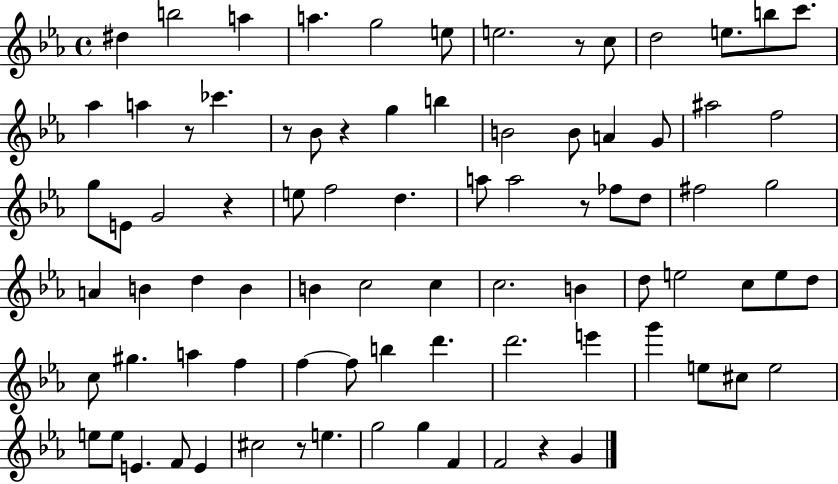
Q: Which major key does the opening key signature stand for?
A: Eb major